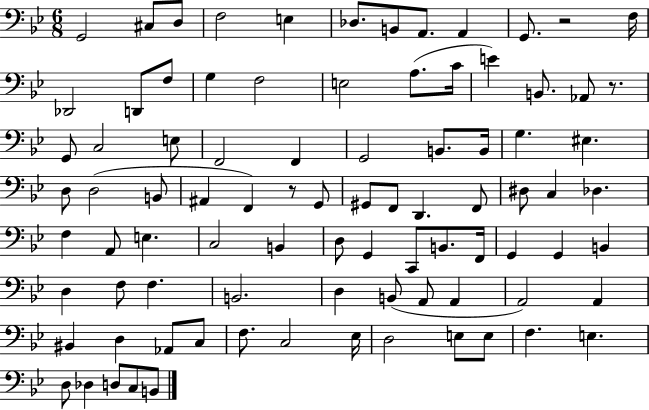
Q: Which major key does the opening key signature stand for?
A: Bb major